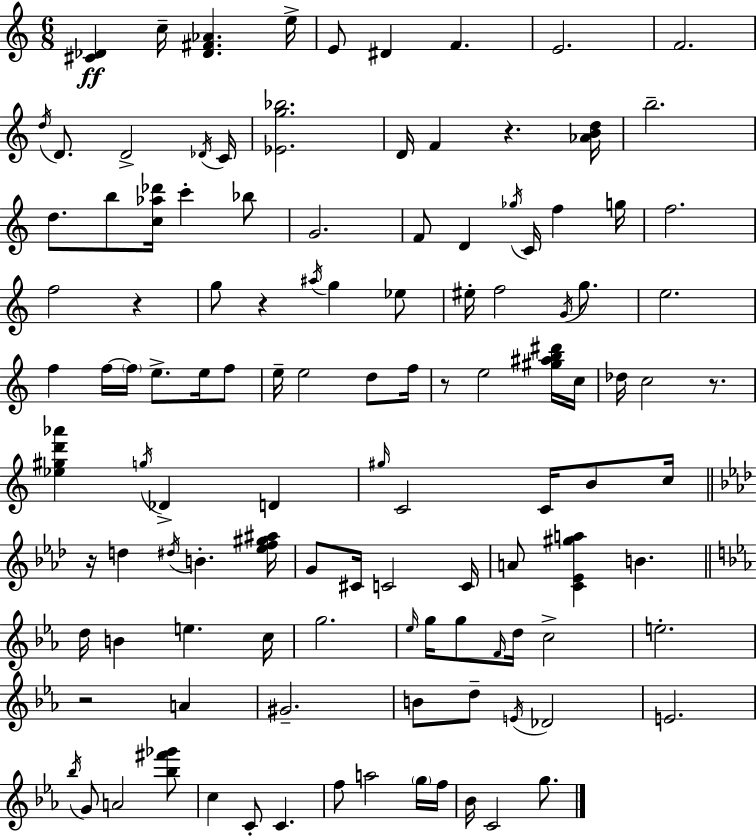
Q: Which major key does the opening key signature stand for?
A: C major